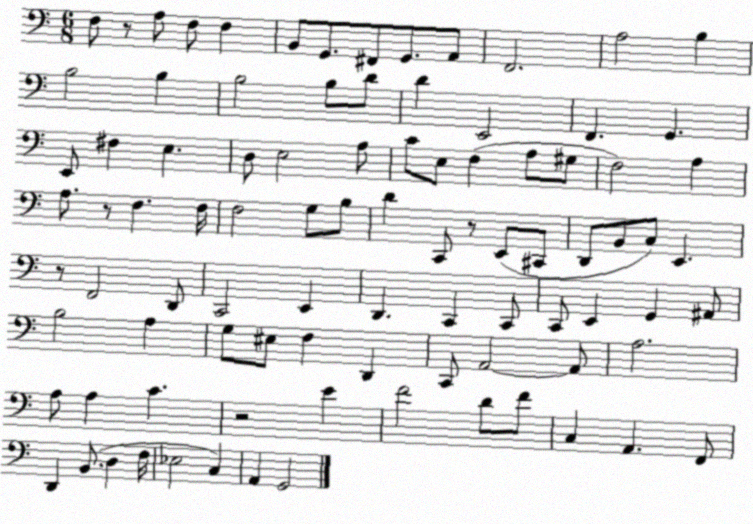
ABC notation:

X:1
T:
M:6/8
L:1/8
K:C clef=bass
F, z A, F, F,2 | B,, G,,3/2 ^F,, G,,3/2 A,, | F,,6 | A,4 B,2 |
B,4 B,2 | B,4 B, D | D2 E,,4 | F,,3 G,,3 |
E,, ^F,2 E,3 | D, E,4 A, | C E, (F,2 A, ^G, | F,4) A,2 |
A,3/2 z F,3 F,/2 | F,4 G, B, | D2 C,, z (E,, ^C,, | D,, B,, C,) E,,3 |
z F,,4 D,, | C,,4 E,,2 | D,,3 C,,2 C,, | C,, E,,2 G,,2 ^A,, |
B,4 A,2 | G, ^E, F,2 D,,2 | C,, A,,4- A,, | A,6 |
A, A,2 C3 | z4 E2 | F4 D F | C,2 A,,3 F,, |
D,,2 (B,,3/2 D,2 F,/2 | _E,4 C,2) | A,,2 G,,4 |]